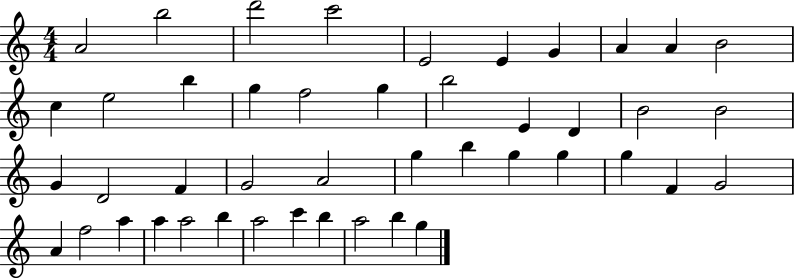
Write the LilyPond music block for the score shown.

{
  \clef treble
  \numericTimeSignature
  \time 4/4
  \key c \major
  a'2 b''2 | d'''2 c'''2 | e'2 e'4 g'4 | a'4 a'4 b'2 | \break c''4 e''2 b''4 | g''4 f''2 g''4 | b''2 e'4 d'4 | b'2 b'2 | \break g'4 d'2 f'4 | g'2 a'2 | g''4 b''4 g''4 g''4 | g''4 f'4 g'2 | \break a'4 f''2 a''4 | a''4 a''2 b''4 | a''2 c'''4 b''4 | a''2 b''4 g''4 | \break \bar "|."
}